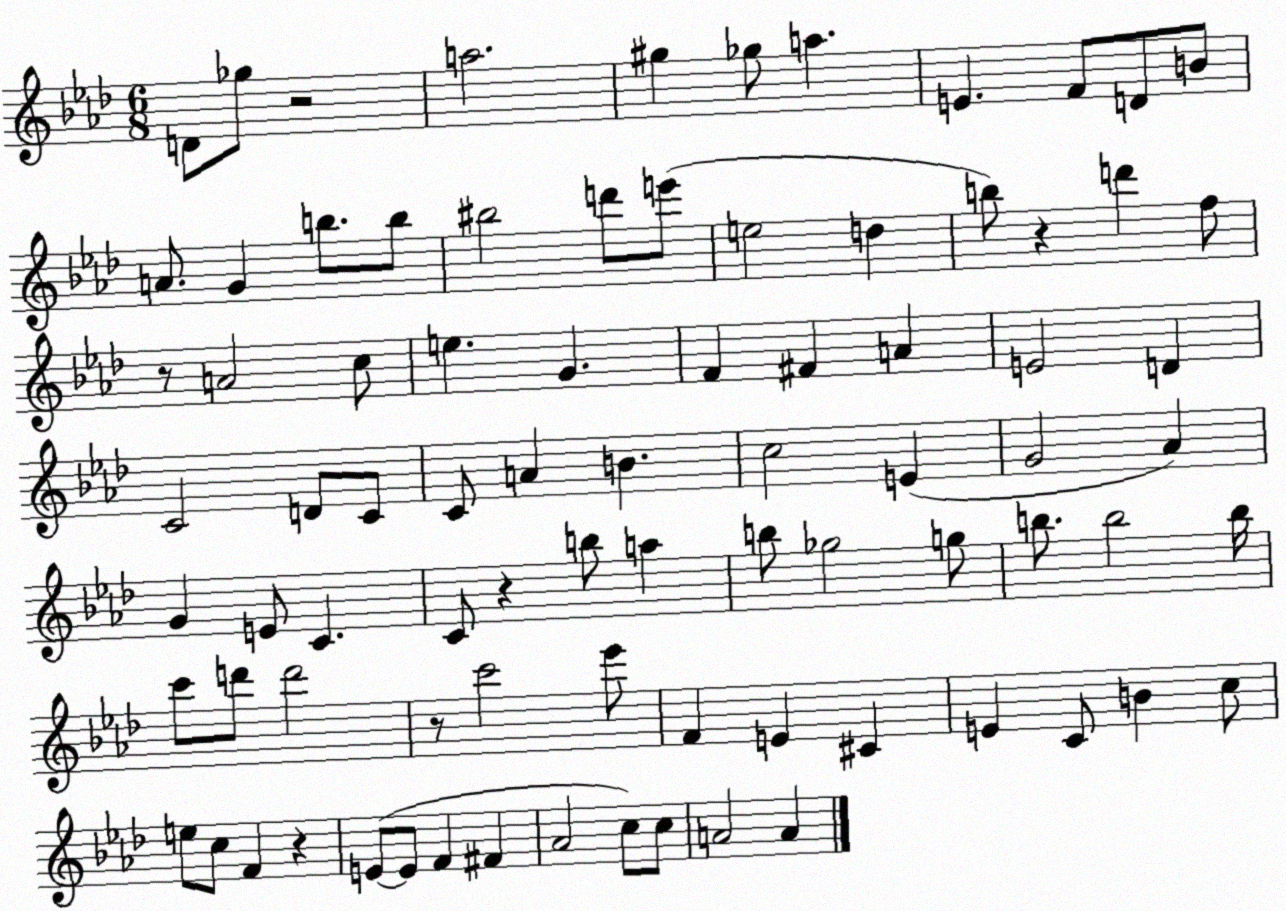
X:1
T:
M:6/8
L:1/8
K:Ab
=D _g z4 | =a6 | ^g2 _g =a3 | =E3 F =D =B |
=A3/2 G2 =b3/2 =b | ^b4 =d' (=e' | =e4 =d2 | =b) z2 =d'2 f |
z =A4 c | =e3 G3 | F2 ^F2 =A2 | =E4 =D2 |
C4 =D C | C =A2 =B3 | c4 (=E2 | G4 A2) |
G2 =E C3 | C z2 =b =a2 | =b _g4 =g | =b3/2 =b4 =b/2 |
c' =d' =d'4 | z c'4 e' | F2 =E2 ^C2 | =E2 C =B2 c |
=e c F2 z2 | (=E- =E F2 ^F2 | A4 c) c | =A4 =A2 |]